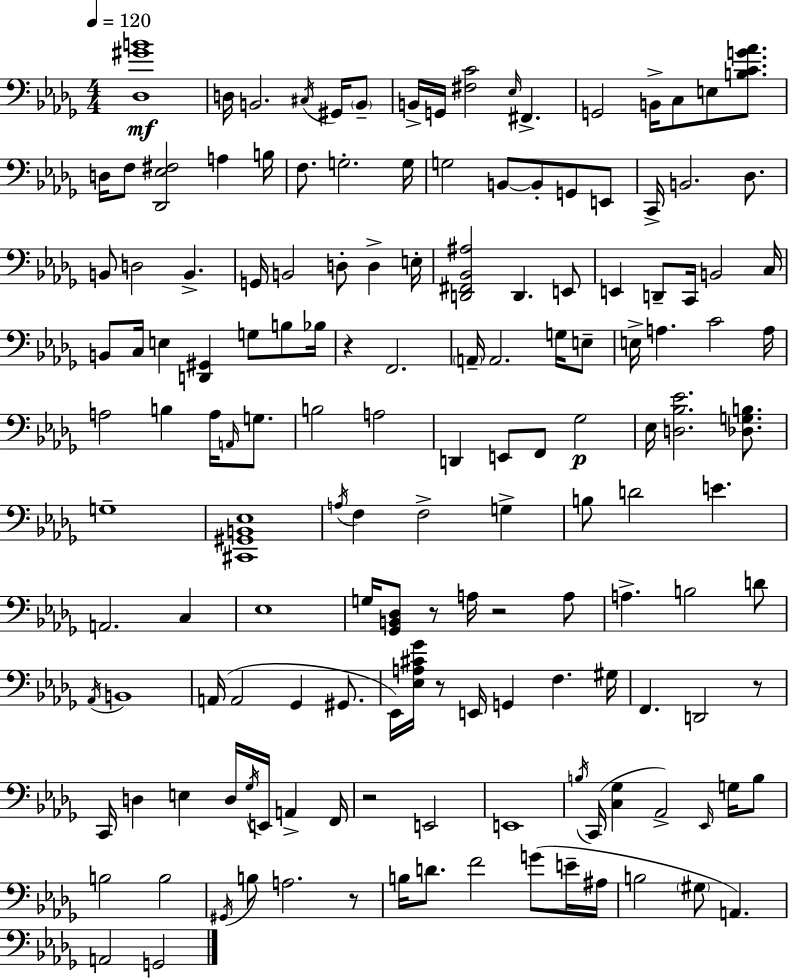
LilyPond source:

{
  \clef bass
  \numericTimeSignature
  \time 4/4
  \key bes \minor
  \tempo 4 = 120
  <des gis' b'>1\mf | d16 b,2. \acciaccatura { cis16 } gis,16 \parenthesize b,8-- | b,16-> g,16 <fis c'>2 \grace { ees16 } fis,4.-> | g,2 b,16-> c8 e8 <b c' g' aes'>8. | \break d16 f8 <des, ees fis>2 a4 b16 | f8. g2.-. g16 | g2 b,8~ b,8-. g,8 e,8 | c,16-> b,2. des8. | \break b,8 d2 b,4.-> | g,16 b,2 d8-. d4-> e16-. | <d, fis, bes, ais>2 d,4. e,8 | e,4 d,8-- c,16 b,2 c16 | \break b,8 c16 e4 <d, gis,>4 g8 b8 bes16 | r4 f,2. | \parenthesize a,16-- a,2. g16 e8-- | e16-> a4. c'2 a16 | \break a2 b4 a16 \grace { a,16 } g8. | b2 a2 | d,4 e,8 f,8 ges2\p | ees16 <d bes ees'>2. <des g b>8. | \break g1-- | <cis, gis, b, ees>1 | \acciaccatura { a16 } f4 f2-> g4-> | b8 d'2 e'4. | \break a,2. c4 | ees1 | g16 <ges, b, des>8 r8 a16 r2 a8 | a4.-> b2 d'8 | \break \acciaccatura { aes,16 } b,1 | a,16( a,2 ges,4 gis,8. | ees,16) <ees a cis' ges'>16 r8 e,16 g,4 f4. gis16 | f,4. d,2 r8 | \break c,16 d4 e4 d16 \acciaccatura { ges16 } e,16 a,4-> f,16 | r2 e,2 | e,1 | \acciaccatura { b16 }( c,16 <c ges>4 aes,2->) \grace { ees,16 } g16 b8 | \break b2 b2 | \acciaccatura { gis,16 } b8 a2. r8 | b16 d'8. f'2 g'8( e'16-- ais16 | b2 \parenthesize gis8 a,4.) | \break a,2 g,2 | \bar "|."
}